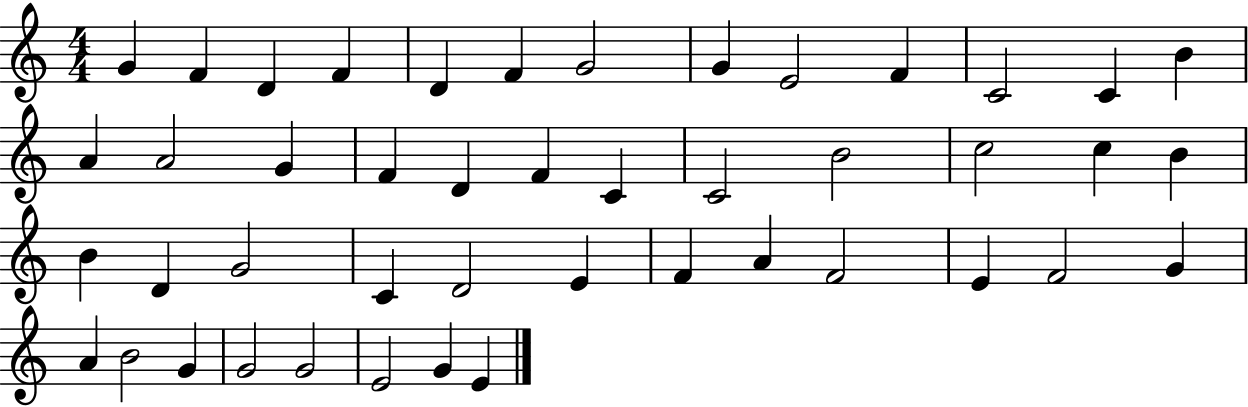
G4/q F4/q D4/q F4/q D4/q F4/q G4/h G4/q E4/h F4/q C4/h C4/q B4/q A4/q A4/h G4/q F4/q D4/q F4/q C4/q C4/h B4/h C5/h C5/q B4/q B4/q D4/q G4/h C4/q D4/h E4/q F4/q A4/q F4/h E4/q F4/h G4/q A4/q B4/h G4/q G4/h G4/h E4/h G4/q E4/q